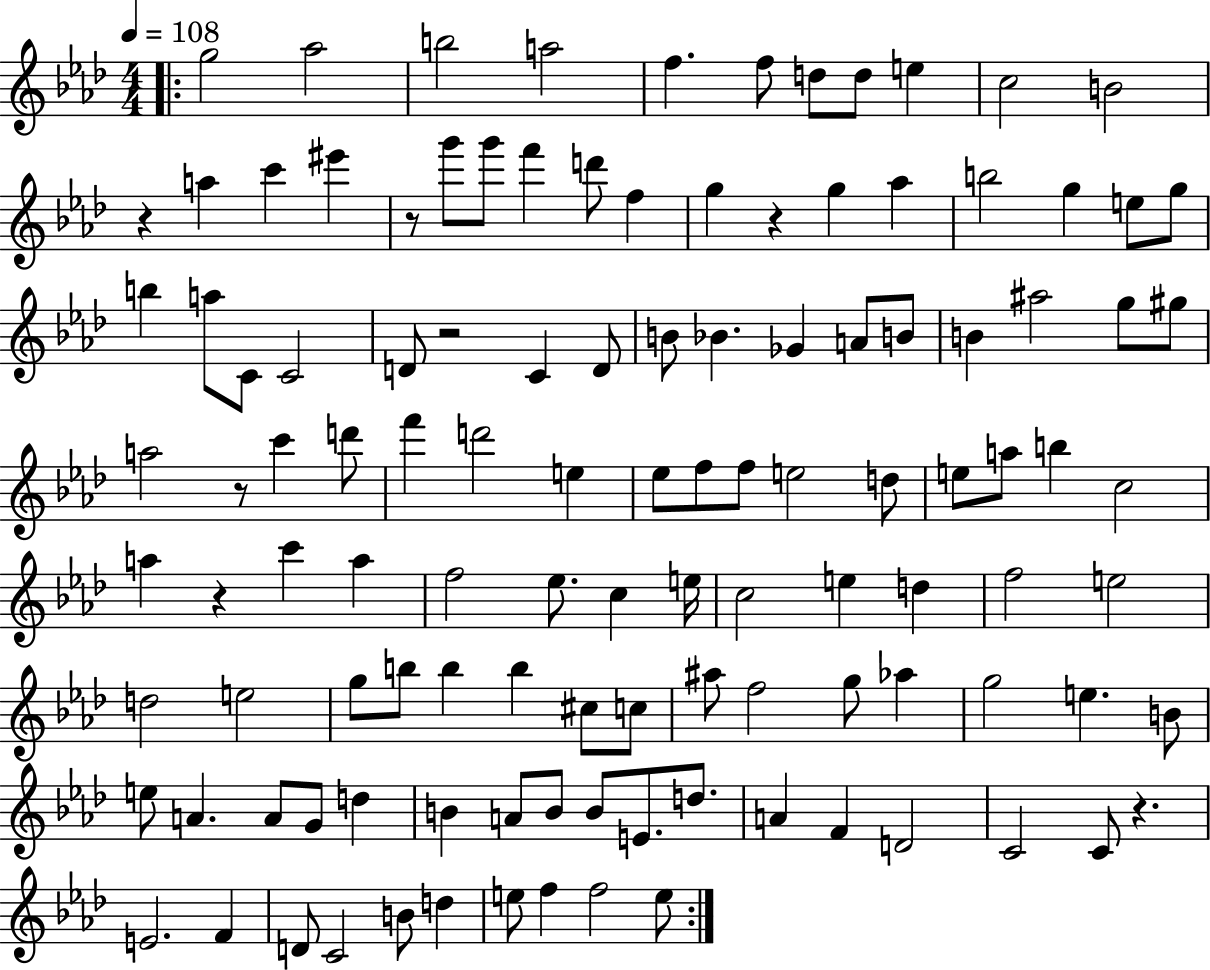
X:1
T:
M:4/4
L:1/8
Q:1/4=108
K:Ab
|: g4 a4 | =b4 =a4 | f3 f =d =d =e2 | c4 =B4 |
z2 =a2 c'2 ^e'2 | z g' g' f'2 =d' f2 | g2 z2 g2 a2 | =b4 g2 =e g |
=b2 =a C C4 | =D z4 C2 =D | =B _B3 _G2 =A =B | =B2 ^a4 g ^g |
=a4 z c'2 =d' | f'2 =d'4 =e2 | e f f =e4 =d | =e =a =b2 c4 |
=a2 z2 c'2 =a2 | f4 e3/2 c2 =e/2 | c4 =e2 =d2 | f4 =e4 |
=d4 =e4 | g =b =b2 =b2 ^c =c | ^a f4 g _a2 | g4 =e3 =B |
=e =A3 =A G =d2 | =B2 =A =B =B =E3/2 =d3/2 | =A2 F2 =D4 | C4 C z3 |
=E6 F2 | =D C4 =B =d2 | =e f2 f4 =e :|